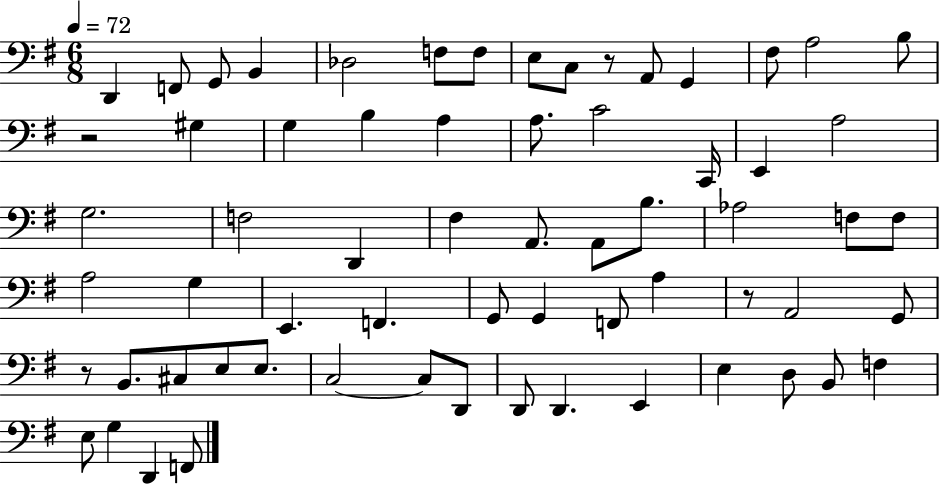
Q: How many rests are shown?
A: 4